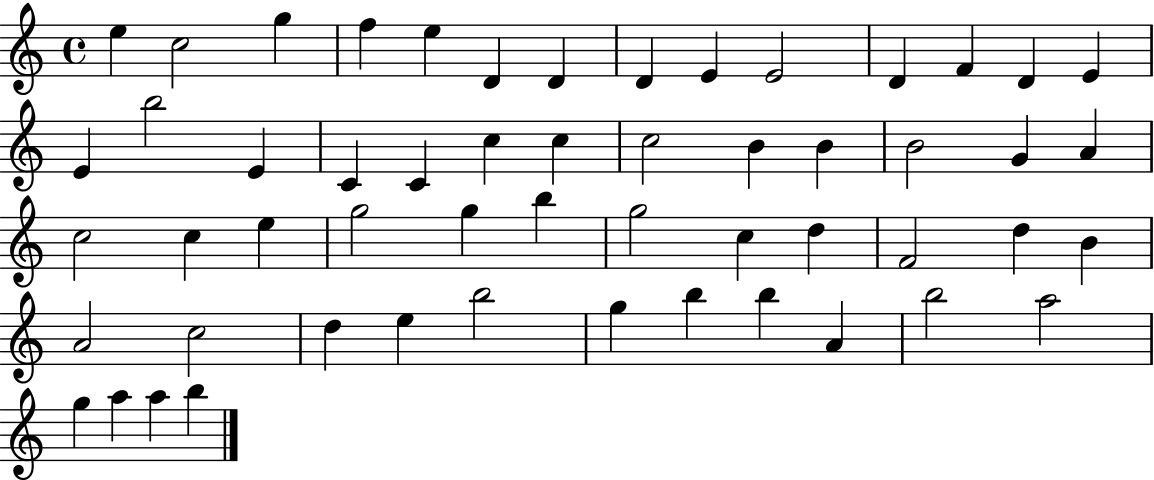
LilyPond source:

{
  \clef treble
  \time 4/4
  \defaultTimeSignature
  \key c \major
  e''4 c''2 g''4 | f''4 e''4 d'4 d'4 | d'4 e'4 e'2 | d'4 f'4 d'4 e'4 | \break e'4 b''2 e'4 | c'4 c'4 c''4 c''4 | c''2 b'4 b'4 | b'2 g'4 a'4 | \break c''2 c''4 e''4 | g''2 g''4 b''4 | g''2 c''4 d''4 | f'2 d''4 b'4 | \break a'2 c''2 | d''4 e''4 b''2 | g''4 b''4 b''4 a'4 | b''2 a''2 | \break g''4 a''4 a''4 b''4 | \bar "|."
}